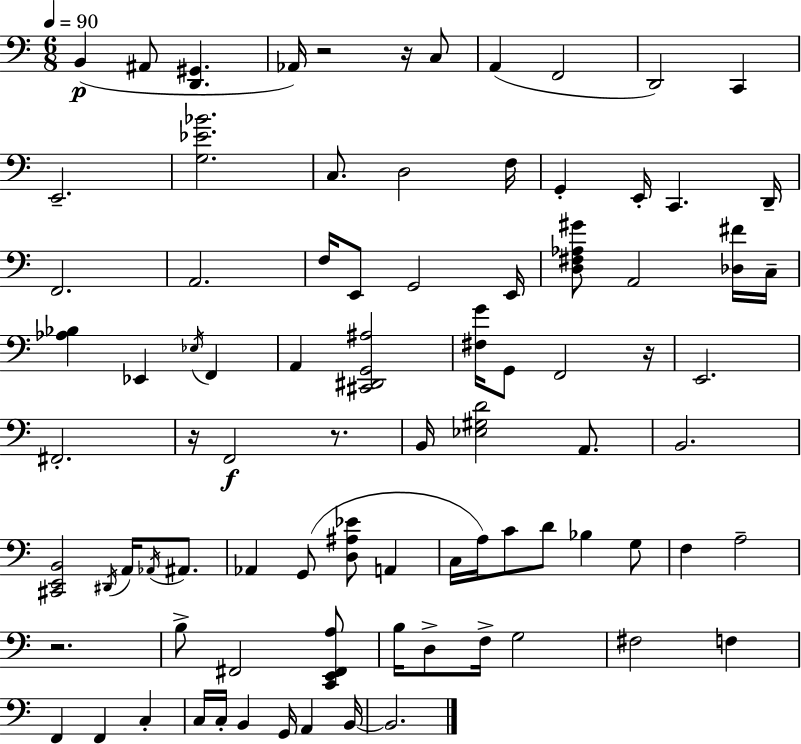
{
  \clef bass
  \numericTimeSignature
  \time 6/8
  \key a \minor
  \tempo 4 = 90
  b,4(\p ais,8 <d, gis,>4. | aes,16) r2 r16 c8 | a,4( f,2 | d,2) c,4 | \break e,2.-- | <g ees' bes'>2. | c8. d2 f16 | g,4-. e,16-. c,4. d,16-- | \break f,2. | a,2. | f16 e,8 g,2 e,16 | <d fis aes gis'>8 a,2 <des fis'>16 c16-- | \break <aes bes>4 ees,4 \acciaccatura { ees16 } f,4 | a,4 <cis, dis, g, ais>2 | <fis g'>16 g,8 f,2 r16 | e,2. | \break fis,2.-. | r16 f,2\f r8. | b,16 <ees gis d'>2 a,8. | b,2. | \break <cis, e, b,>2 \acciaccatura { dis,16 } a,16 \acciaccatura { aes,16 } ais,8. | aes,4 g,8( <d ais ees'>8 a,4 | c16 a16) c'8 d'8 bes4 g8 | f4 a2-- | \break r2. | b8-> fis,2 <c, e, fis, a>8 | b16 d8-> f16-> g2 | fis2 f4 | \break f,4 f,4 c4-. | c16 c16-. b,4 g,16 a,4 b,16~ | b,2. | \bar "|."
}